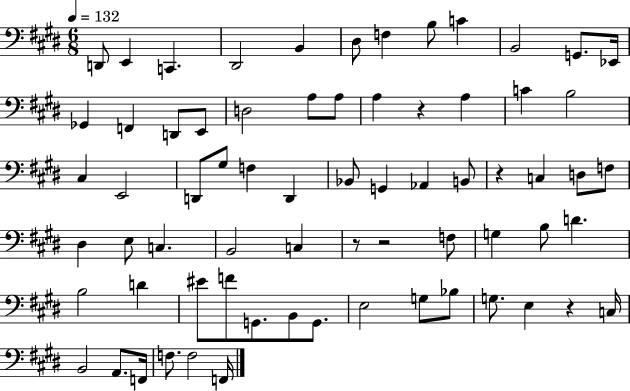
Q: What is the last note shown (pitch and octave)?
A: F2